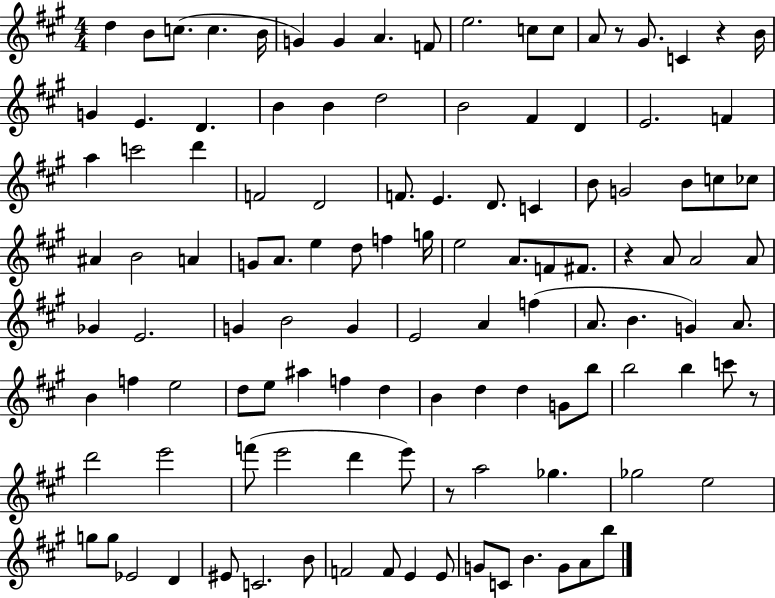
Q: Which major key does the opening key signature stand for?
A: A major